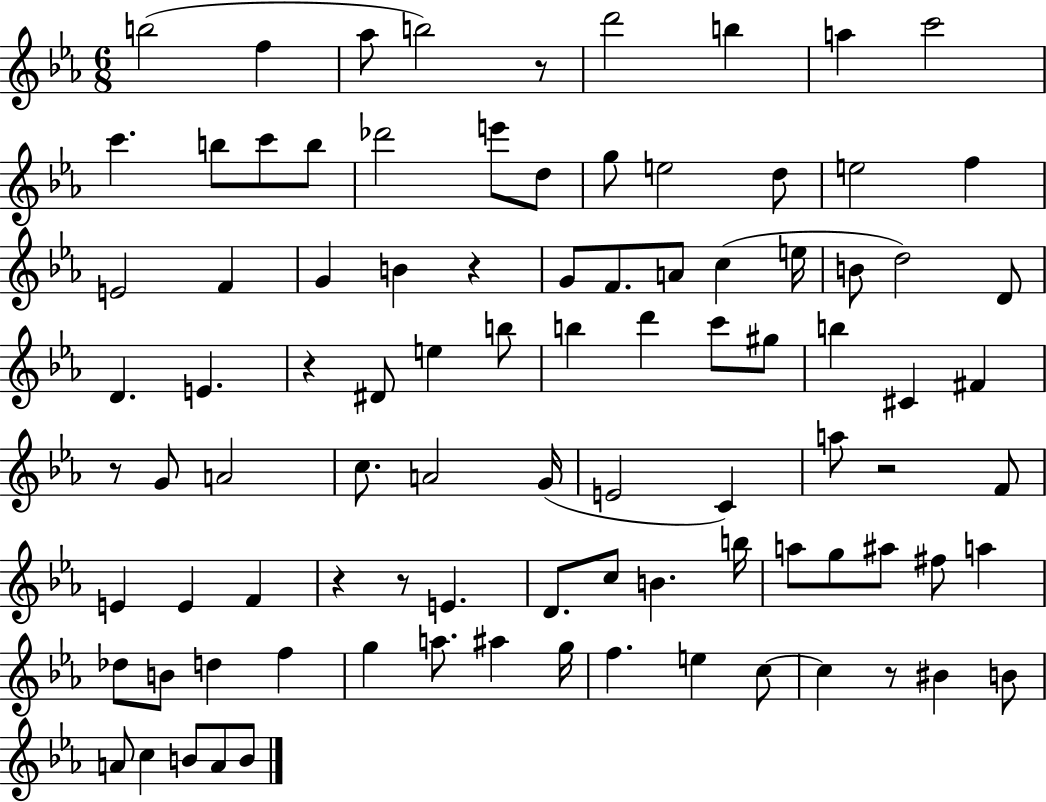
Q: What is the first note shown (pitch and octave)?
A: B5